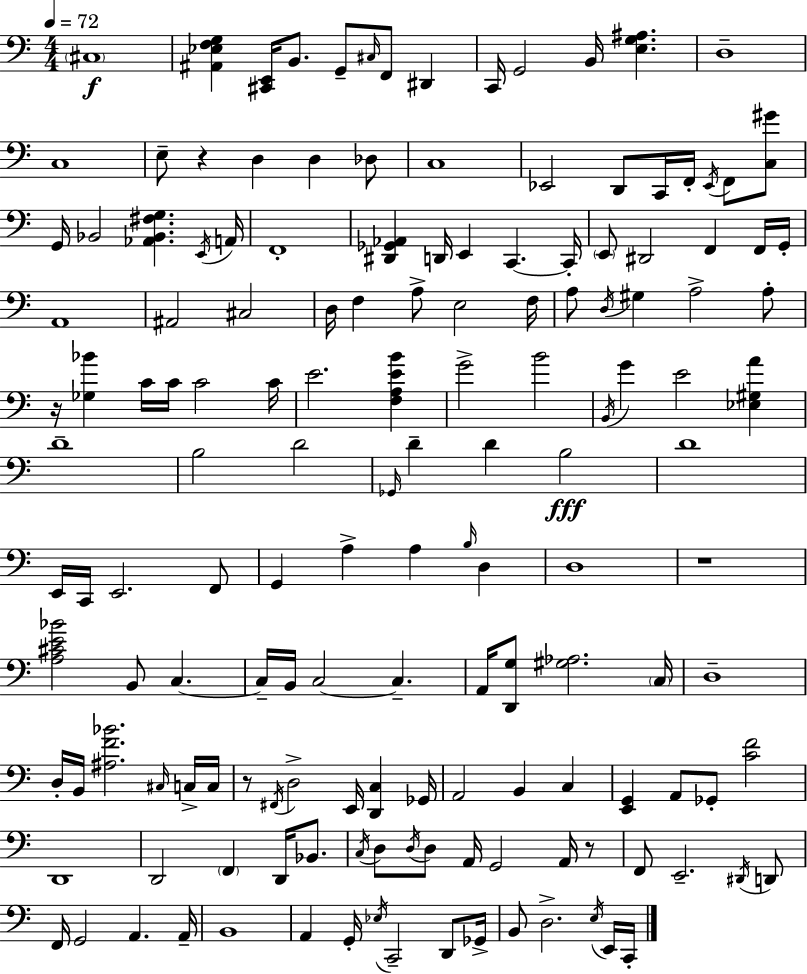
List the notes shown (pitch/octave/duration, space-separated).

C#3/w [A#2,Eb3,F3,G3]/q [C#2,E2]/s B2/e. G2/e {C#3/s} F2/e D#2/q C2/s G2/h B2/s [E3,G3,A#3]/q. D3/w C3/w E3/e R/q D3/q D3/q Db3/e C3/w Eb2/h D2/e C2/s F2/s {Eb2/s} F2/e [C3,G#4]/e G2/s Bb2/h [Ab2,Bb2,F#3,G3]/q. {E2/s} A2/s F2/w [D#2,Gb2,Ab2]/q D2/s E2/q C2/q. C2/s E2/e D#2/h F2/q F2/s G2/s A2/w A#2/h C#3/h D3/s F3/q A3/e E3/h F3/s A3/e {D3/s} G#3/q A3/h A3/e R/s [Gb3,Bb4]/q C4/s C4/s C4/h C4/s E4/h. [F3,A3,E4,B4]/q G4/h B4/h {B2/s} G4/q E4/h [Eb3,G#3,A4]/q D4/w B3/h D4/h {Gb2/s} D4/q D4/q B3/h D4/w E2/s C2/s E2/h. F2/e G2/q A3/q A3/q {B3/s} D3/q D3/w R/w [A3,C#4,E4,Bb4]/h B2/e C3/q. C3/s B2/s C3/h C3/q. A2/s [D2,G3]/e [G#3,Ab3]/h. C3/s D3/w D3/s B2/s [A#3,F4,Bb4]/h. {C#3/s} C3/s C3/s R/e {F#2/s} D3/h E2/s [D2,C3]/q Gb2/s A2/h B2/q C3/q [E2,G2]/q A2/e Gb2/e [C4,F4]/h D2/w D2/h F2/q D2/s Bb2/e. {C3/s} D3/e {D3/s} D3/e A2/s G2/h A2/s R/e F2/e E2/h. {D#2/s} D2/e F2/s G2/h A2/q. A2/s B2/w A2/q G2/s {Eb3/s} C2/h D2/e Gb2/s B2/e D3/h. {E3/s} E2/s C2/s